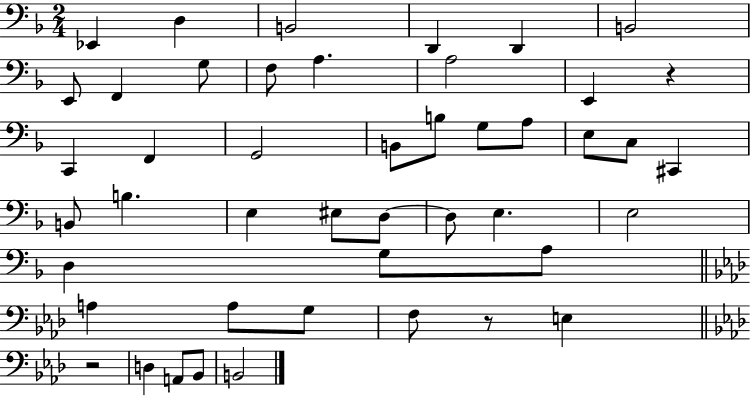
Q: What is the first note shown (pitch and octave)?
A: Eb2